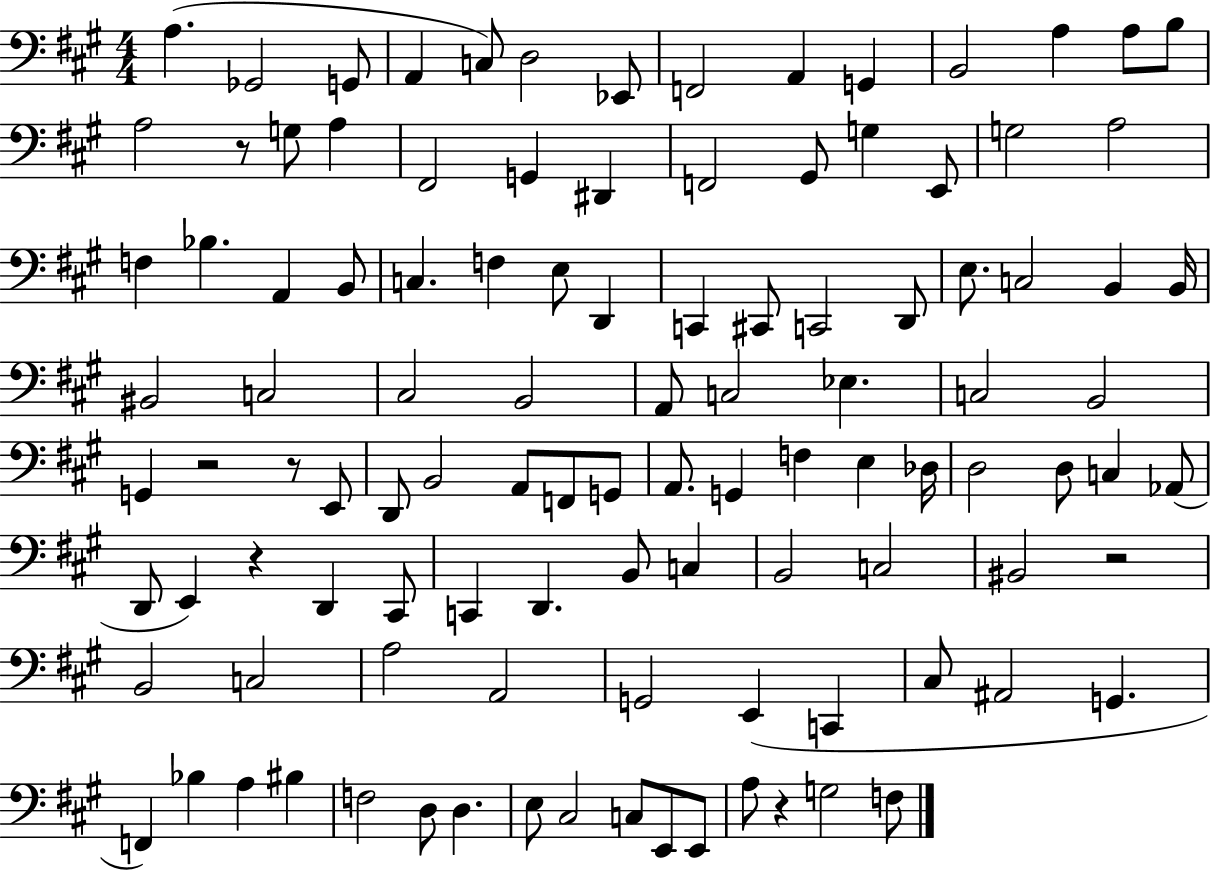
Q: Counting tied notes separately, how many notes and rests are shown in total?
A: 109